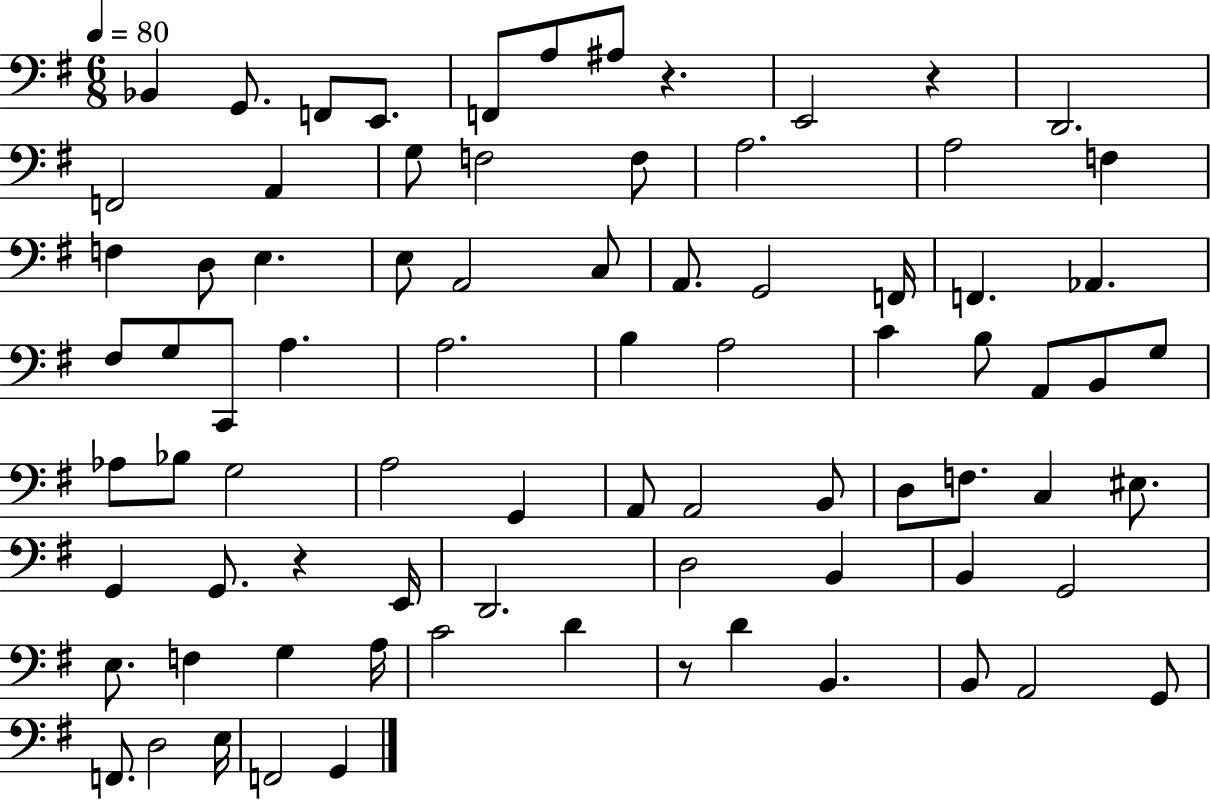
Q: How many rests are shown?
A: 4